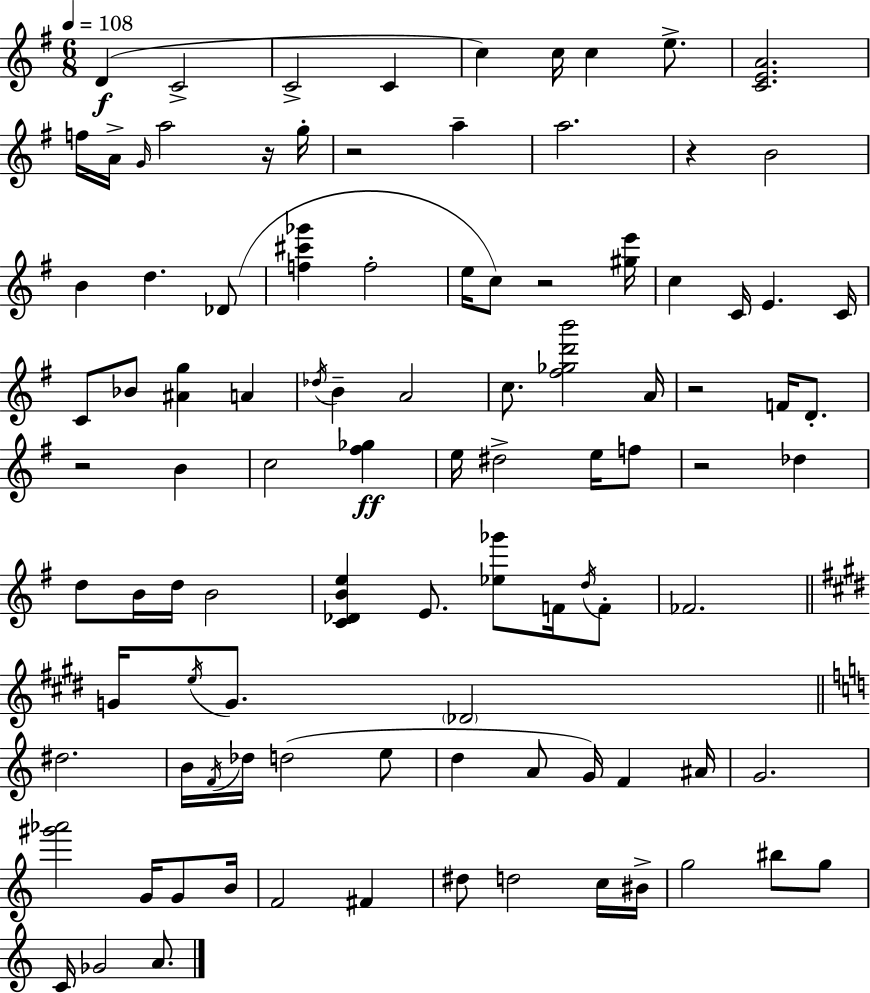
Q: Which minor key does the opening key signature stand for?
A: E minor